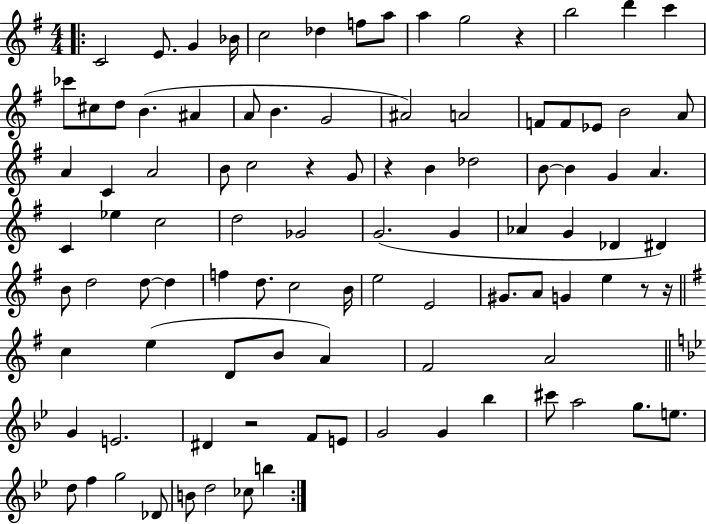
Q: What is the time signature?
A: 4/4